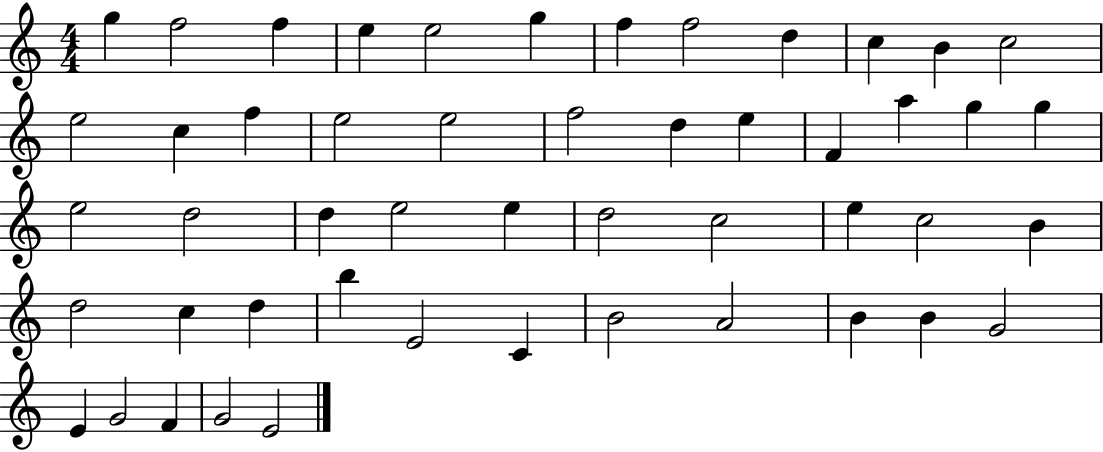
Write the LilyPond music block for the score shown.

{
  \clef treble
  \numericTimeSignature
  \time 4/4
  \key c \major
  g''4 f''2 f''4 | e''4 e''2 g''4 | f''4 f''2 d''4 | c''4 b'4 c''2 | \break e''2 c''4 f''4 | e''2 e''2 | f''2 d''4 e''4 | f'4 a''4 g''4 g''4 | \break e''2 d''2 | d''4 e''2 e''4 | d''2 c''2 | e''4 c''2 b'4 | \break d''2 c''4 d''4 | b''4 e'2 c'4 | b'2 a'2 | b'4 b'4 g'2 | \break e'4 g'2 f'4 | g'2 e'2 | \bar "|."
}